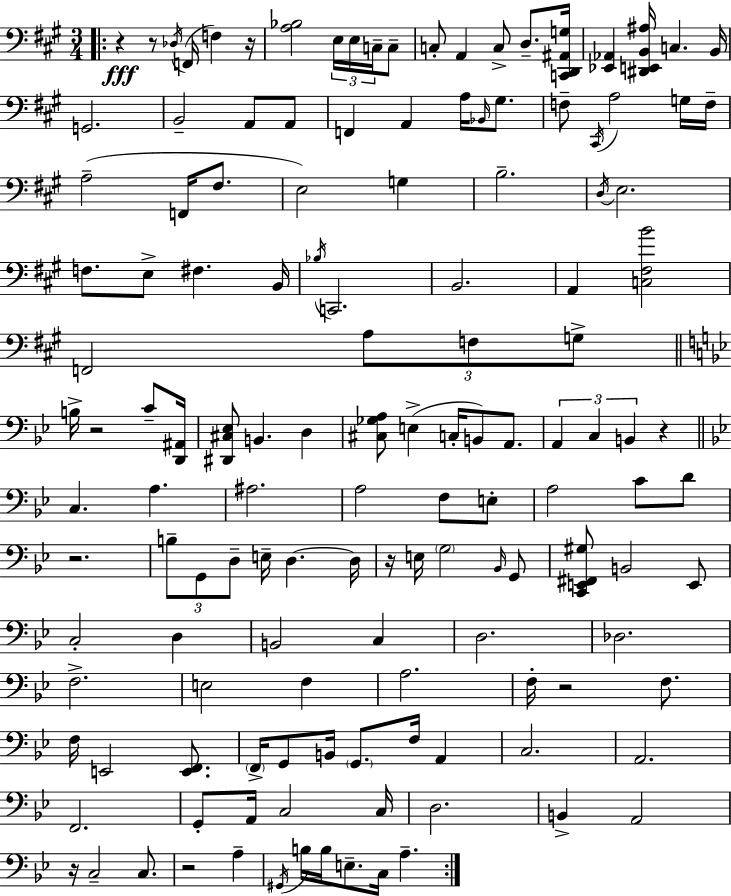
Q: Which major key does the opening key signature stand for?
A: A major